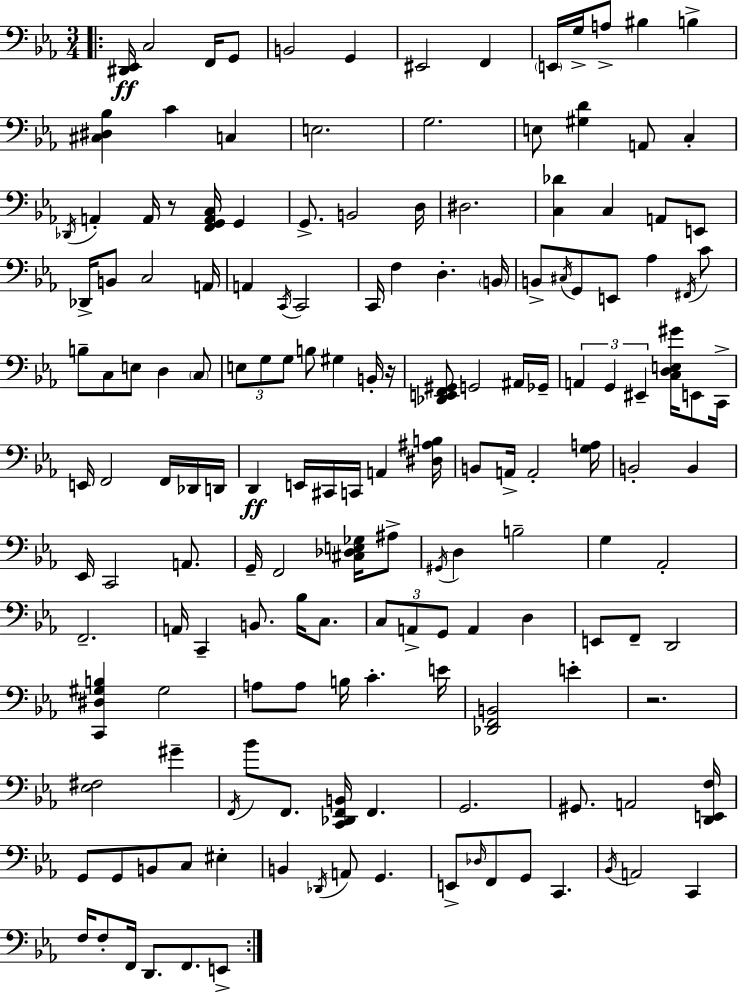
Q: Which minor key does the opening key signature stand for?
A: C minor